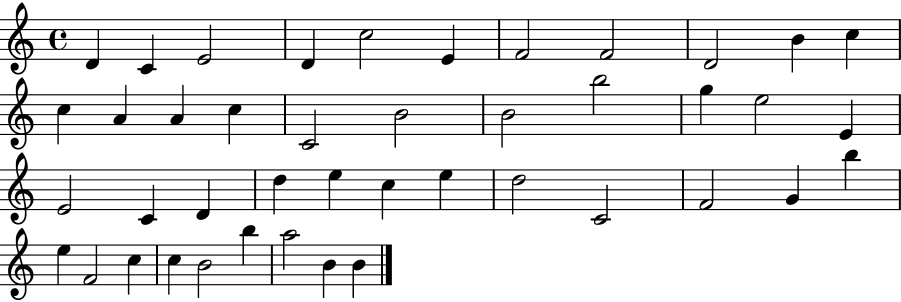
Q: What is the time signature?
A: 4/4